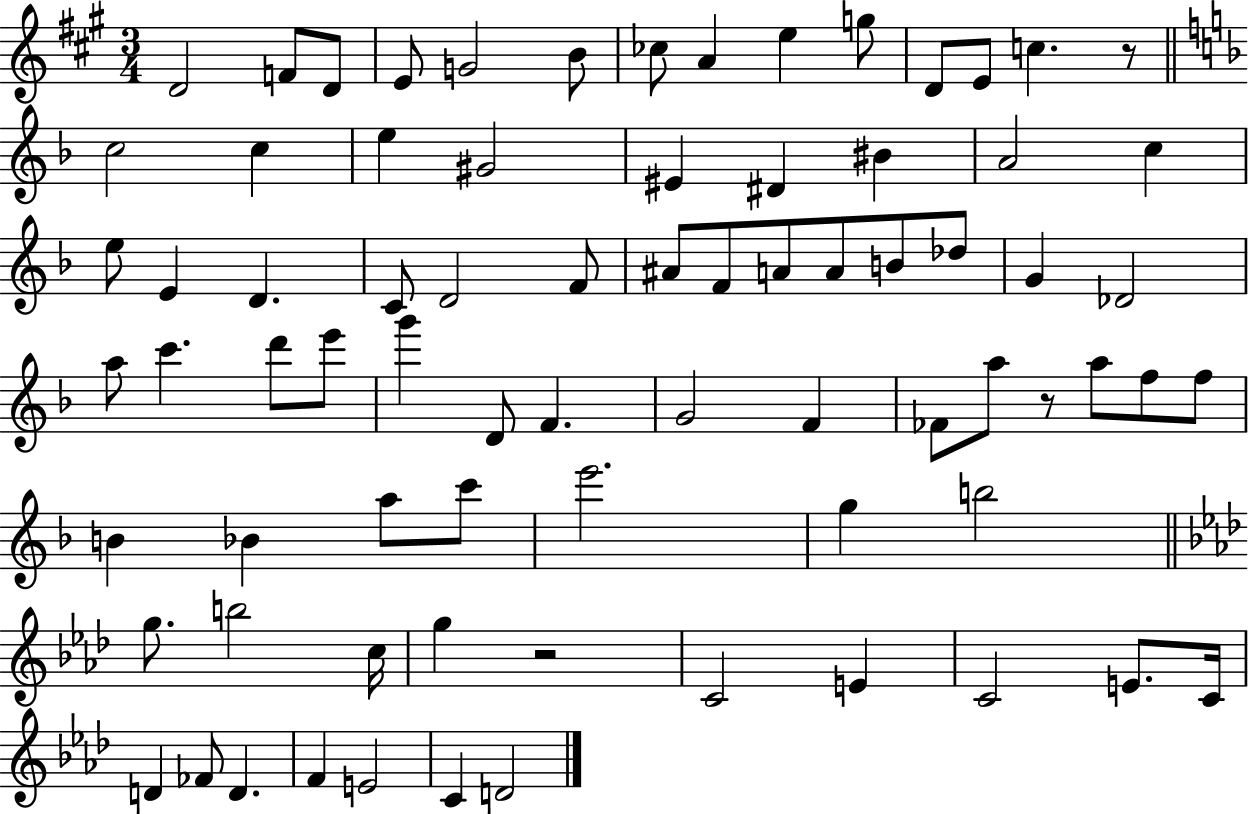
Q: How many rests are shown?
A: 3